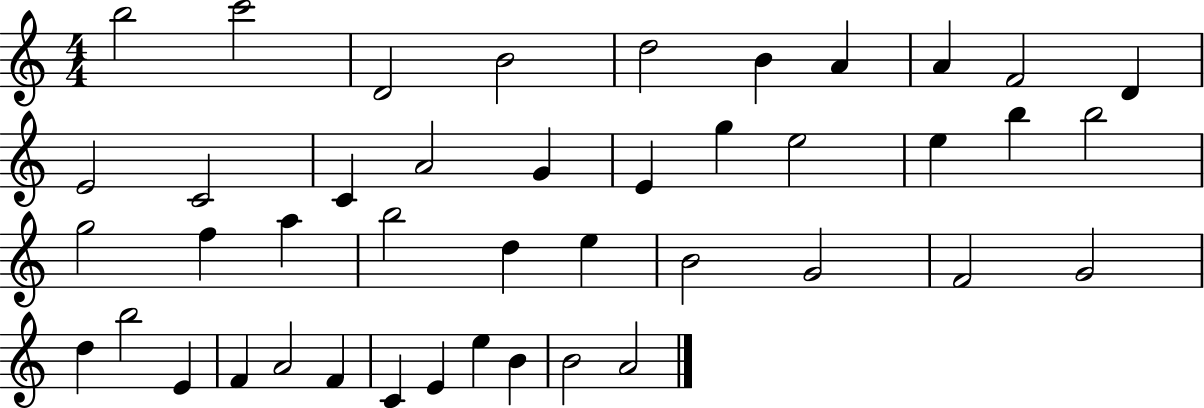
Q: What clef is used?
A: treble